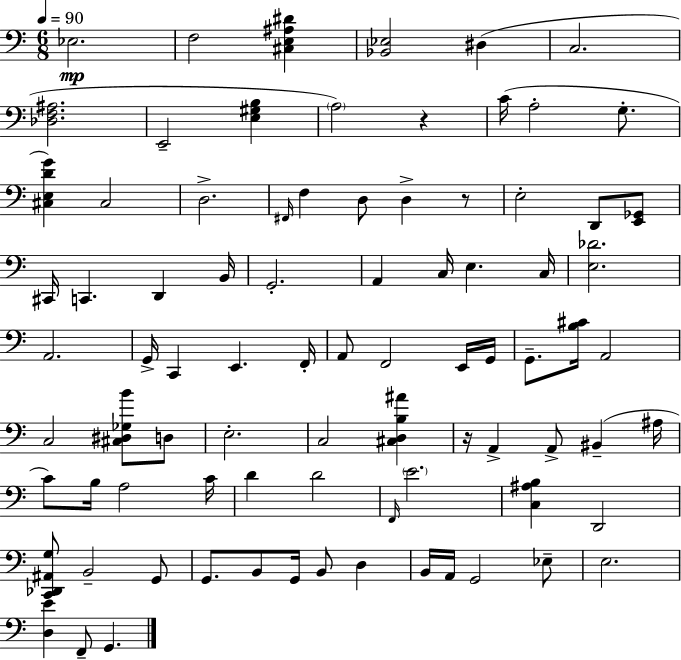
X:1
T:
M:6/8
L:1/8
Q:1/4=90
K:C clef=bass
!mp!_E,6 | F,4 [^C,E,^A,^D]2 | [_B,,_E,]4 (^D,2 | C,6 |
[_D,F,^A,]6 | !tenuto!E,,4 [E,^G,B,]2 | A,4) z2 | (C/2 .A,4 .G,3/2 |
[^C,E,DG]2) ^C,4 | !accent!D,6 | {^F,,/2} =F,2 D, !accent!D,2 z | .E,4 D,, [E,,_G,,] |
^C,,/2 =C,,3 D,,2 B,,/2 | .G,,6 | A,,2 C,/2 E,3 C,/2 | [E,_D]6 |
A,,6 | !accent!G,,/2 C,,2 E,,3 .F,,/2 | A,, F,,4 E,,/2 G,,/2 | !tenuto!G,,3/2 [B,^C]/2 A,,4 |
C,4 [^C,^D,_G,B] =D, | .E,6 | C,4 [^C,D,B,^A]2 | z/2 !accent!A,,2 !accent!A,, (!tenuto!^B,,2 ^A,/2 |
C) B,/2 A,4 C/2 | D2 D4 | {F,,/2} E6 | [C,^A,B,]2 D,,4 |
[C,,_D,,^A,,G,] !tenuto!B,,4 G,, | G,,3/2 B,, G,,/2 B,, D,2 | B,,/2 A,,/2 G,,4 !tenuto!_E, | E,6 |
[D,E]2 !tenuto!F,, G,,3 |]